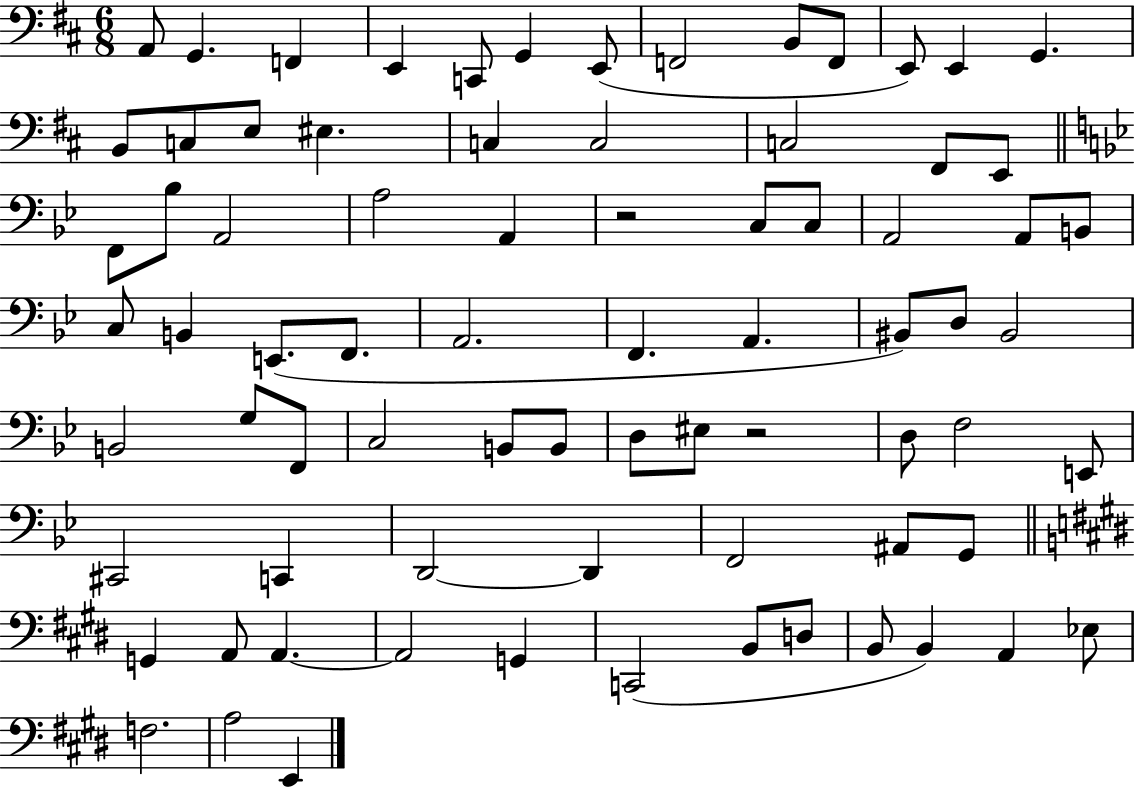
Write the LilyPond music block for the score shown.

{
  \clef bass
  \numericTimeSignature
  \time 6/8
  \key d \major
  a,8 g,4. f,4 | e,4 c,8 g,4 e,8( | f,2 b,8 f,8 | e,8) e,4 g,4. | \break b,8 c8 e8 eis4. | c4 c2 | c2 fis,8 e,8 | \bar "||" \break \key bes \major f,8 bes8 a,2 | a2 a,4 | r2 c8 c8 | a,2 a,8 b,8 | \break c8 b,4 e,8.( f,8. | a,2. | f,4. a,4. | bis,8) d8 bis,2 | \break b,2 g8 f,8 | c2 b,8 b,8 | d8 eis8 r2 | d8 f2 e,8 | \break cis,2 c,4 | d,2~ d,4 | f,2 ais,8 g,8 | \bar "||" \break \key e \major g,4 a,8 a,4.~ | a,2 g,4 | c,2( b,8 d8 | b,8 b,4) a,4 ees8 | \break f2. | a2 e,4 | \bar "|."
}